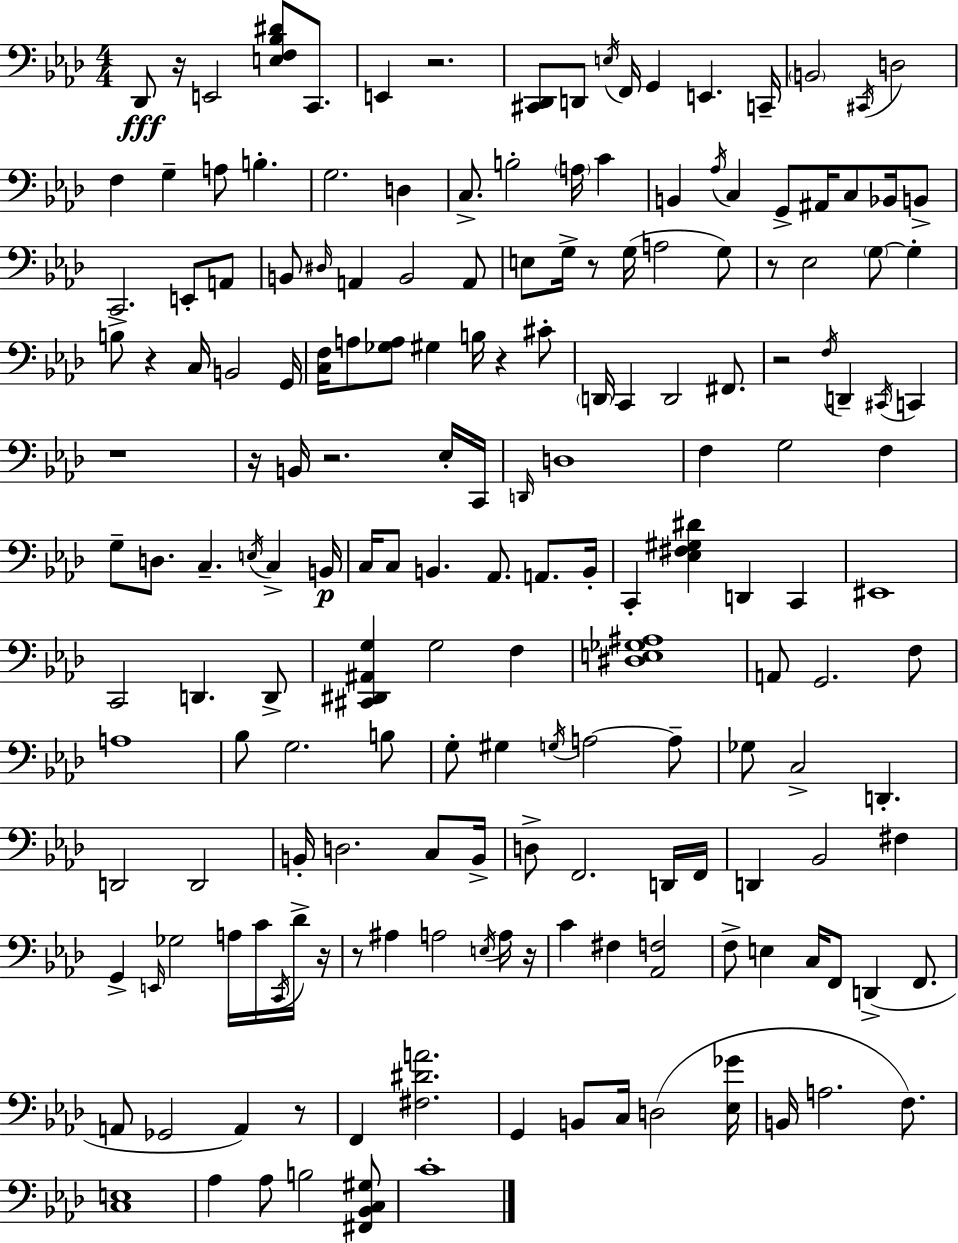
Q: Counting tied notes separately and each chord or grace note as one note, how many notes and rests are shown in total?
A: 180